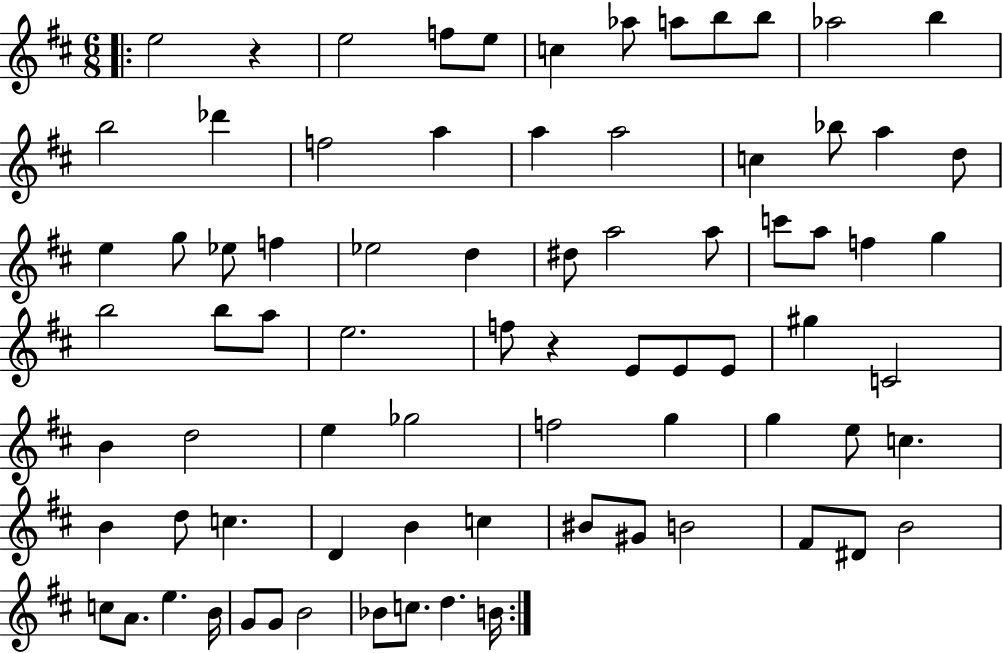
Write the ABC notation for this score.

X:1
T:
M:6/8
L:1/8
K:D
|: e4 z2 | e4 =f e | =c2 _a =a b b | _a4 b2 |
b4 _d'2 | =f4 a2 | a2 a4 | =c2 _b a2 d |
e2 g _e =f2 | _e4 d2 | ^d a4 a | =c' a =f2 g2 |
b4 b a | e6 | =f z2 E E E | ^g2 =C4 |
B2 d4 | e2 _g4 | =f4 g2 | g2 e =c3 |
B2 d =c3 | D2 B2 =c2 | ^B ^G =B4 | F ^D B4 |
=c A3/2 e3 B/2 | G G B4 | _B =c3/2 d3 =B/2 :|